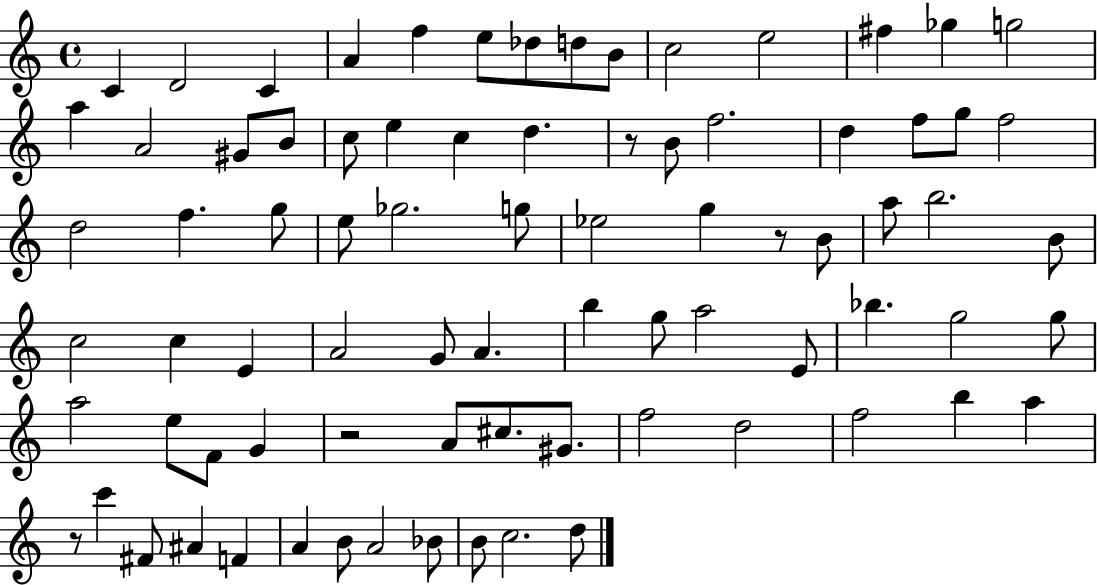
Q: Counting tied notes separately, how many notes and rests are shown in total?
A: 80